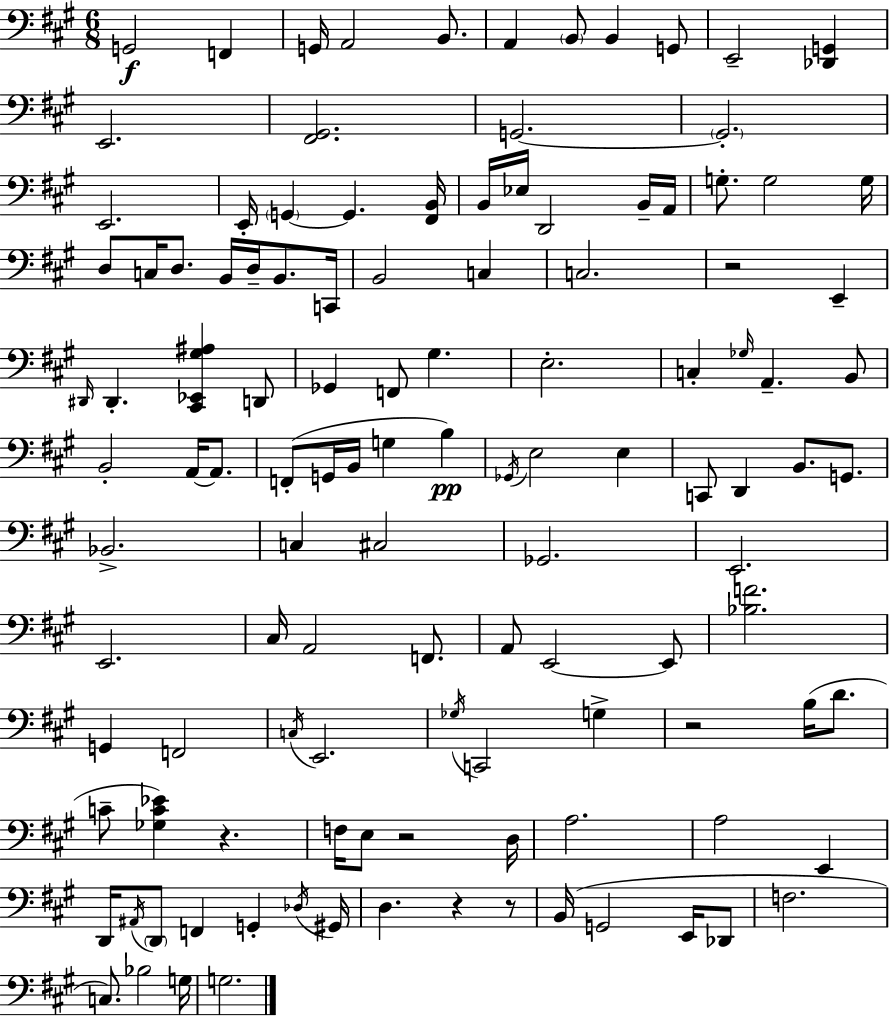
{
  \clef bass
  \numericTimeSignature
  \time 6/8
  \key a \major
  g,2\f f,4 | g,16 a,2 b,8. | a,4 \parenthesize b,8 b,4 g,8 | e,2-- <des, g,>4 | \break e,2. | <fis, gis,>2. | g,2.~ | \parenthesize g,2.-. | \break e,2. | e,16-. \parenthesize g,4~ g,4. <fis, b,>16 | b,16 ees16 d,2 b,16-- a,16 | g8.-. g2 g16 | \break d8 c16 d8. b,16 d16-- b,8. c,16 | b,2 c4 | c2. | r2 e,4-- | \break \grace { dis,16 } dis,4.-. <cis, ees, gis ais>4 d,8 | ges,4 f,8 gis4. | e2.-. | c4-. \grace { ges16 } a,4.-- b,8 | \break b,2-. a,16~ a,8. | f,8-.( g,16 b,16 g4 b4\pp) | \acciaccatura { ges,16 } e2 e4 | c,8 d,4 b,8. g,8. | \break bes,2.-> | c4 cis2 | ges,2. | e,2. | \break e,2. | cis16 a,2 f,8. | a,8 e,2~ e,8 | <bes f'>2. | \break g,4 f,2 | \acciaccatura { c16 } e,2. | \acciaccatura { ges16 } c,2 g4-> | r2 b16( d'8. | \break c'8-- <ges c' ees'>4) r4. | f16 e8 r2 d16 | a2. | a2 e,4 | \break d,16 \acciaccatura { ais,16 } \parenthesize d,8 f,4 g,4-. \acciaccatura { des16 } gis,16 | d4. r4 r8 | b,16( g,2 e,16 des,8 | f2. | \break c8.) bes2 g16 | g2. | \bar "|."
}